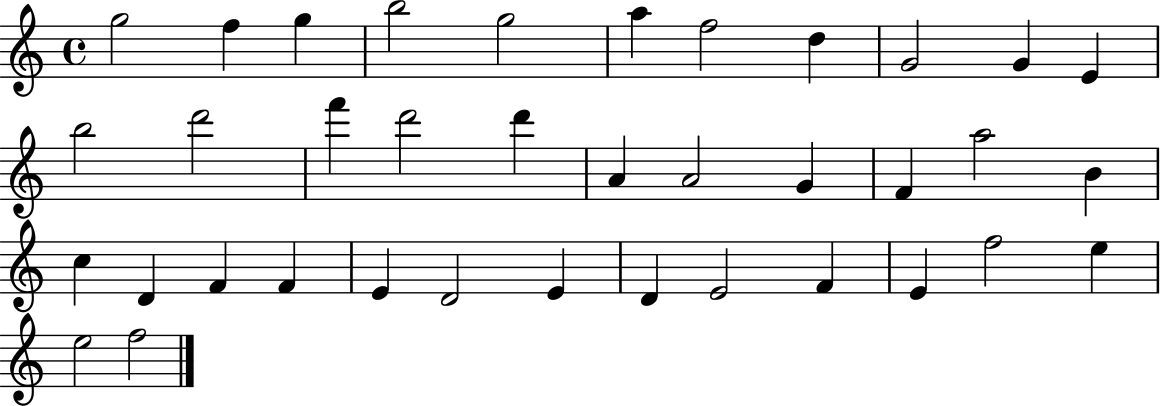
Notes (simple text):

G5/h F5/q G5/q B5/h G5/h A5/q F5/h D5/q G4/h G4/q E4/q B5/h D6/h F6/q D6/h D6/q A4/q A4/h G4/q F4/q A5/h B4/q C5/q D4/q F4/q F4/q E4/q D4/h E4/q D4/q E4/h F4/q E4/q F5/h E5/q E5/h F5/h